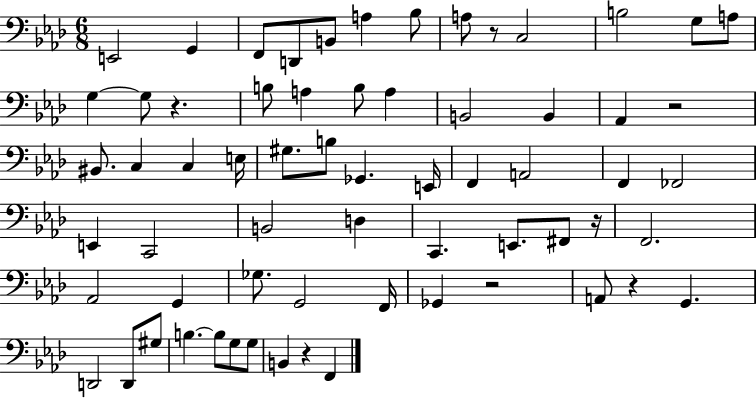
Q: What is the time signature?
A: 6/8